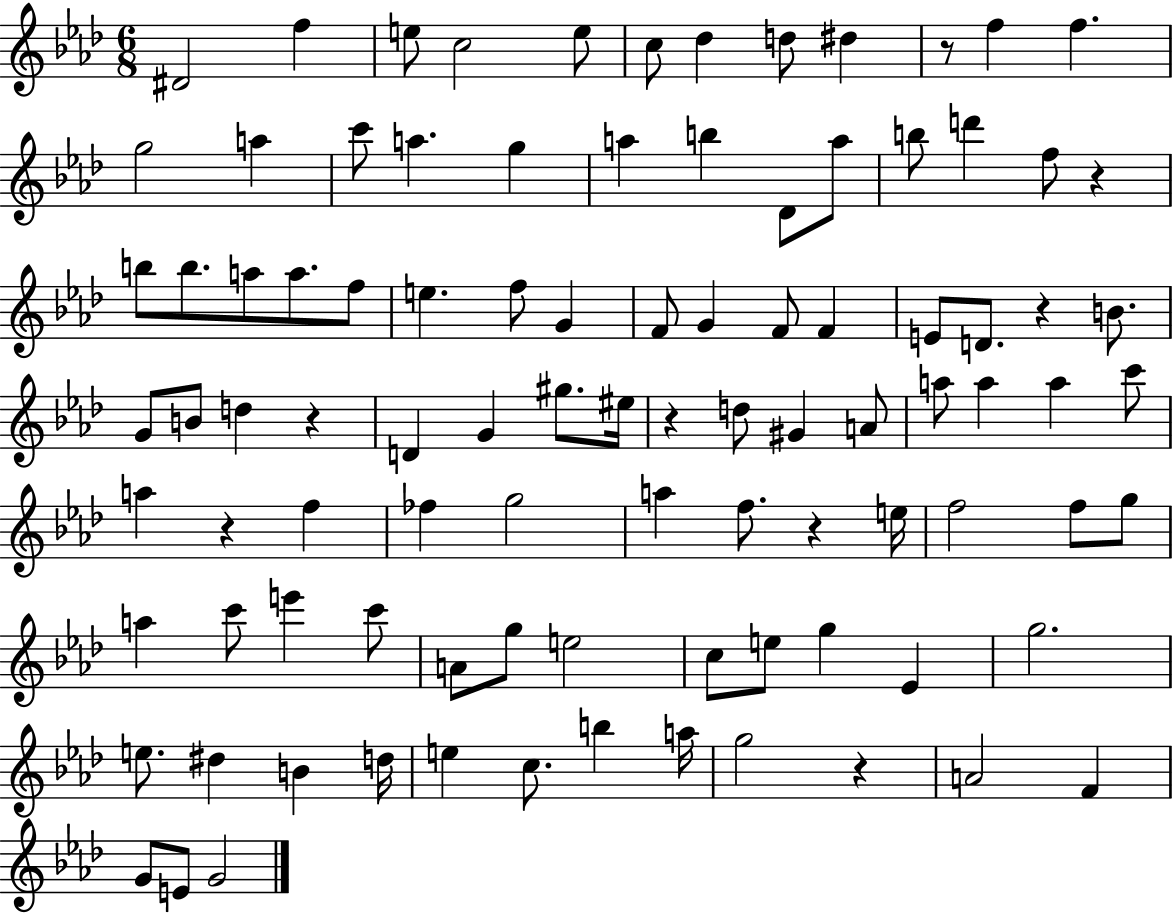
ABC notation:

X:1
T:
M:6/8
L:1/8
K:Ab
^D4 f2 | =e c4 =e | c d2 =d ^d2 | z f2 f3 |
g4 =a2 | c' =a3 g2 | =a2 =b2 D =a | =b =d'2 f z2 |
=b =b3/2 =a =a3/2 f | =e3 f G2 | F G2 F F2 | =E =D3/2 z2 =B3/2 |
G =B =d2 z2 | =D2 G2 ^g3/2 ^e/2 | z2 =d ^G2 =A | =a =a2 =a2 c' |
=a2 z2 f2 | _f2 g4 | =a2 f3/2 z2 =e/2 | f4 f g |
=a2 c' =e'2 c' | =A g =e4 | c =e g2 _E2 | g6 |
=e3/2 ^d2 =B2 =d/2 | =e2 c3/2 =b2 =a/2 | g4 z2 | =A4 F2 |
G =E G4 |]